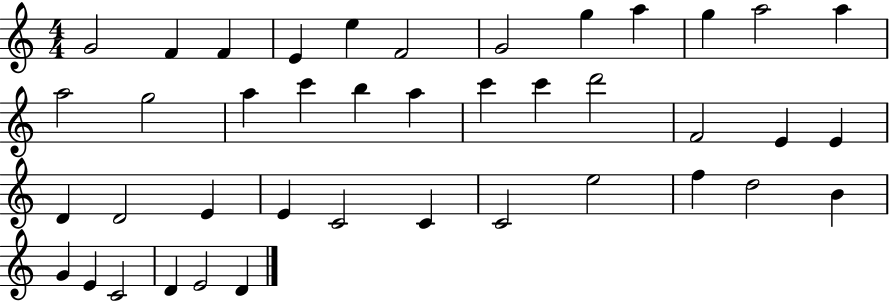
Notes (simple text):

G4/h F4/q F4/q E4/q E5/q F4/h G4/h G5/q A5/q G5/q A5/h A5/q A5/h G5/h A5/q C6/q B5/q A5/q C6/q C6/q D6/h F4/h E4/q E4/q D4/q D4/h E4/q E4/q C4/h C4/q C4/h E5/h F5/q D5/h B4/q G4/q E4/q C4/h D4/q E4/h D4/q